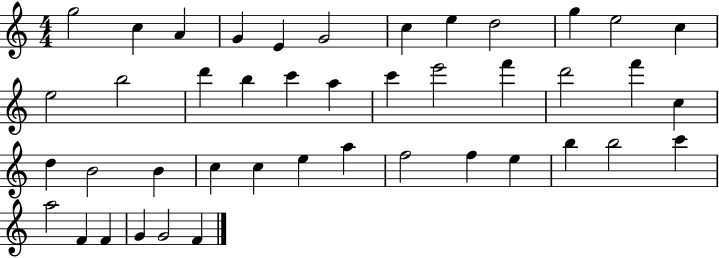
G5/h C5/q A4/q G4/q E4/q G4/h C5/q E5/q D5/h G5/q E5/h C5/q E5/h B5/h D6/q B5/q C6/q A5/q C6/q E6/h F6/q D6/h F6/q C5/q D5/q B4/h B4/q C5/q C5/q E5/q A5/q F5/h F5/q E5/q B5/q B5/h C6/q A5/h F4/q F4/q G4/q G4/h F4/q